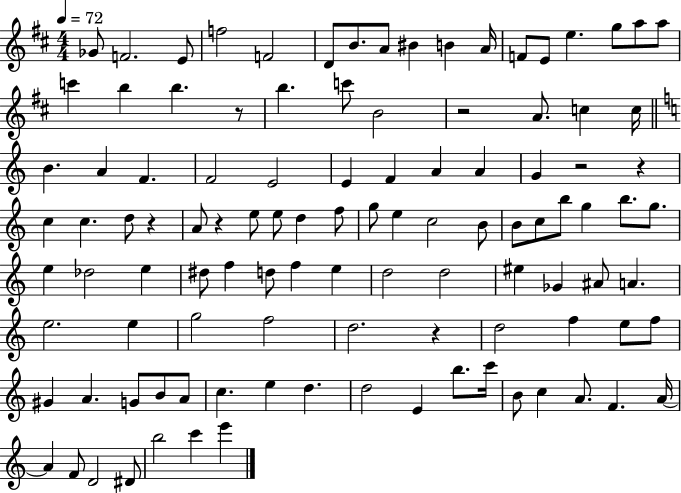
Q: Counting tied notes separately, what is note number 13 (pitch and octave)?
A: E4